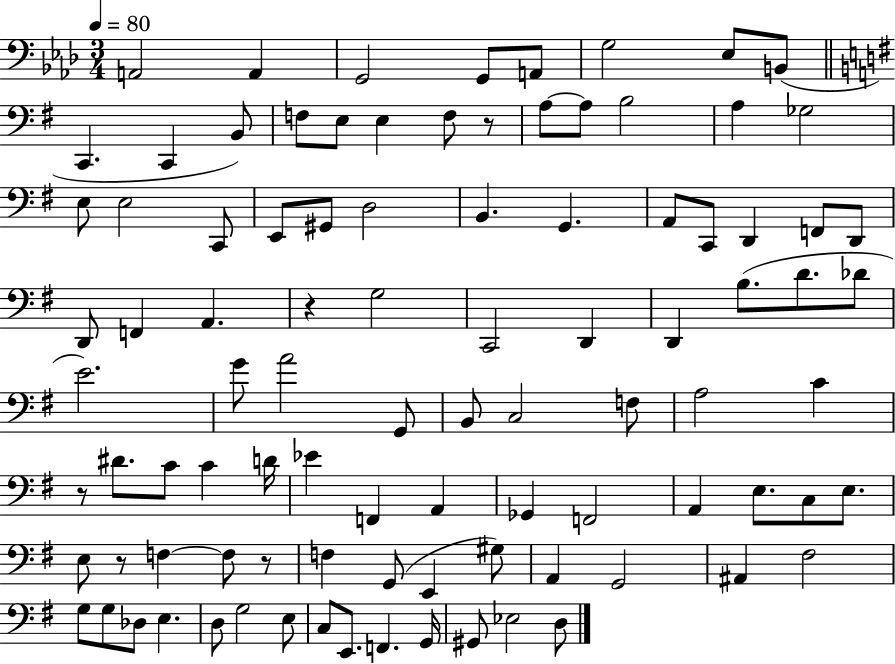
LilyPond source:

{
  \clef bass
  \numericTimeSignature
  \time 3/4
  \key aes \major
  \tempo 4 = 80
  a,2 a,4 | g,2 g,8 a,8 | g2 ees8 b,8( | \bar "||" \break \key g \major c,4. c,4 b,8) | f8 e8 e4 f8 r8 | a8~ a8 b2 | a4 ges2 | \break e8 e2 c,8 | e,8 gis,8 d2 | b,4. g,4. | a,8 c,8 d,4 f,8 d,8 | \break d,8 f,4 a,4. | r4 g2 | c,2 d,4 | d,4 b8.( d'8. des'8 | \break e'2.) | g'8 a'2 g,8 | b,8 c2 f8 | a2 c'4 | \break r8 dis'8. c'8 c'4 d'16 | ees'4 f,4 a,4 | ges,4 f,2 | a,4 e8. c8 e8. | \break e8 r8 f4~ f8 r8 | f4 g,8( e,4 gis8) | a,4 g,2 | ais,4 fis2 | \break g8 g8 des8 e4. | d8 g2 e8 | c8 e,8. f,4. g,16 | gis,8 ees2 d8 | \break \bar "|."
}